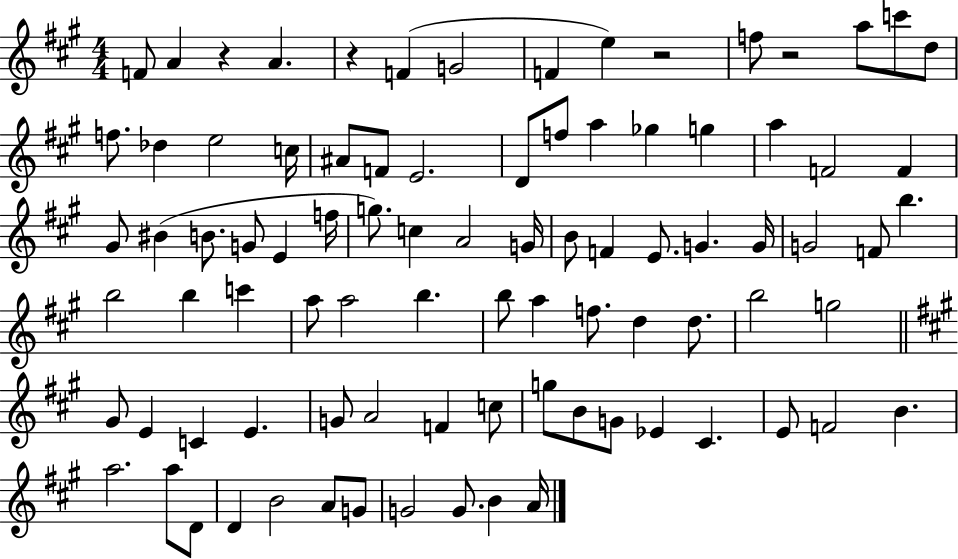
X:1
T:
M:4/4
L:1/8
K:A
=F A2 z2 A3 | z2 (=F2 =G4 | =F2 e2) z4 | =f z4 a =c' d |
=f3/2 _d2 e4 =c/2 | ^A =F E6 | D =f a2 _g2 =g2 | a2 =F4 =F2 |
G (^B2 =B3/2 =G E2 =f/2 | =g3/2) =c2 A4 =G/2 | B =F2 E3/2 =G3 =G/2 | =G4 =F b3 |
b4 b2 =c'2 | a a4 b3 | b a2 =f3/2 d2 d3/2 | b4 =g4 ||
K:A
G E2 =C2 E3 | =G A4 =F2 =c | =g B =G _E2 C3 | E =F4 B3 |
a6 a D | D2 B4 A =G | =G4 =G3/2 B2 A/2 |]